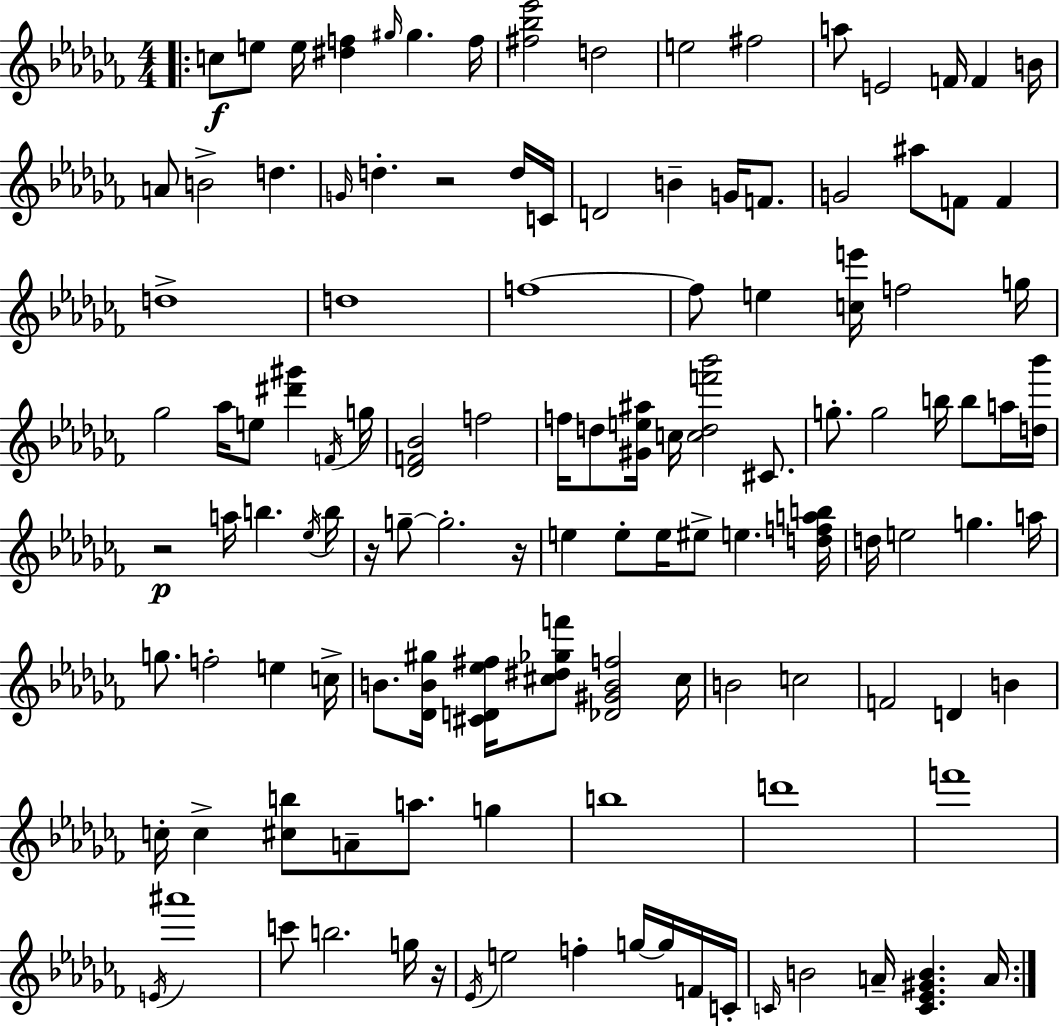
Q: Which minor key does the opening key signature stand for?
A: Ab minor